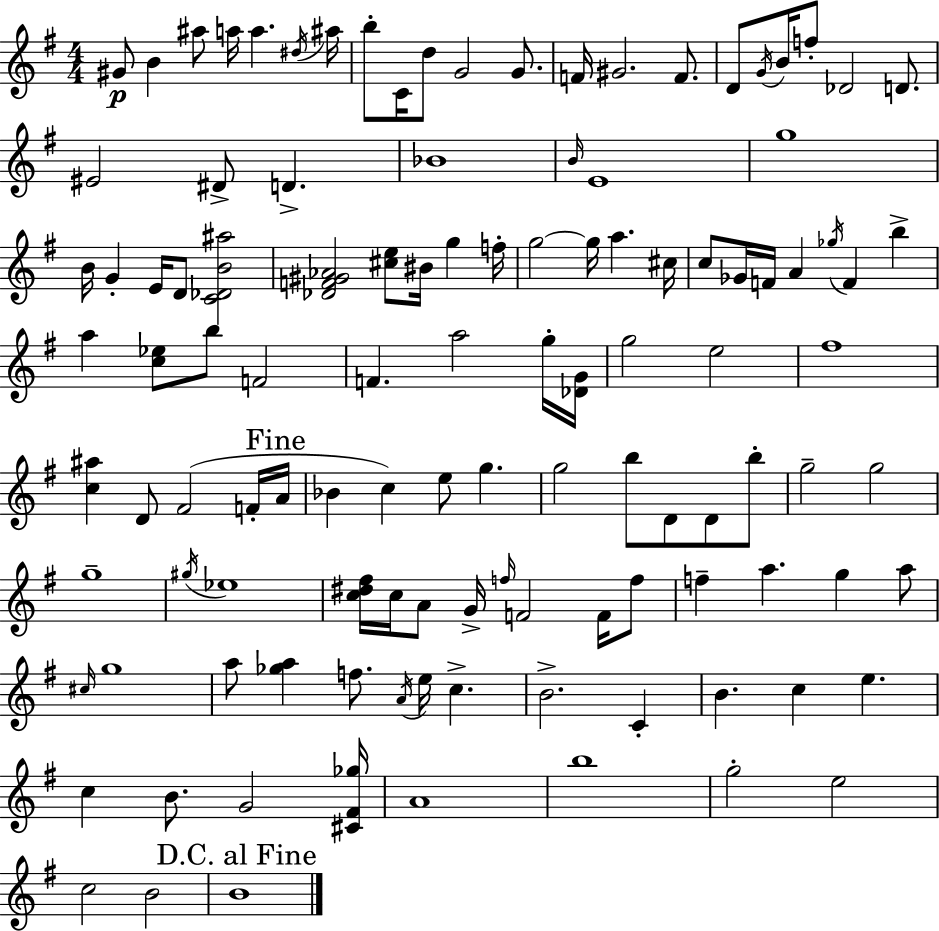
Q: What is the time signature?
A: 4/4